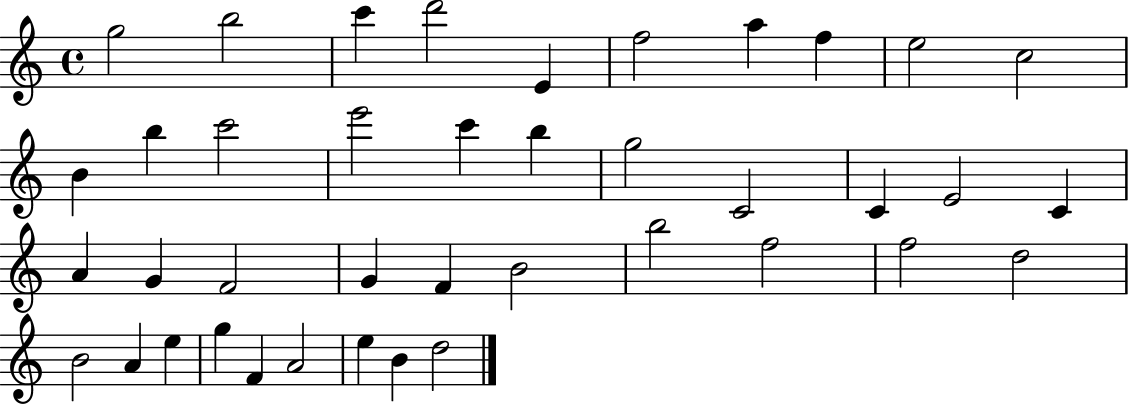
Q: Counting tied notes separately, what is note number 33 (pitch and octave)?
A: A4